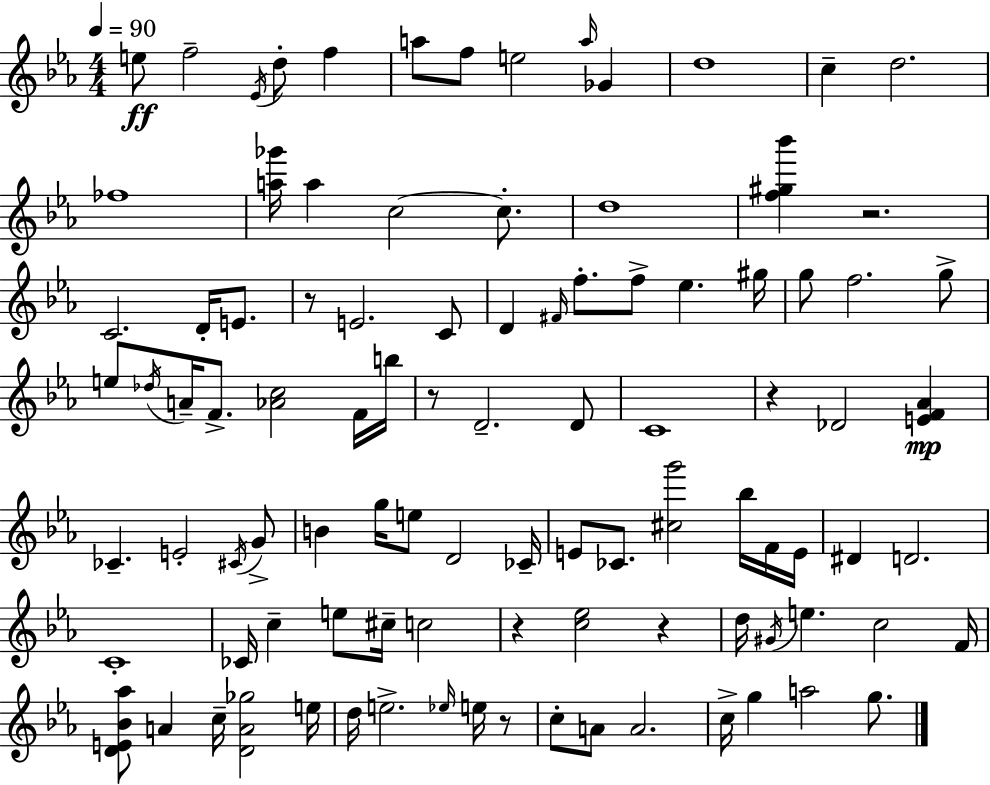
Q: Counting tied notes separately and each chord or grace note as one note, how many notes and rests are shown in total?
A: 98